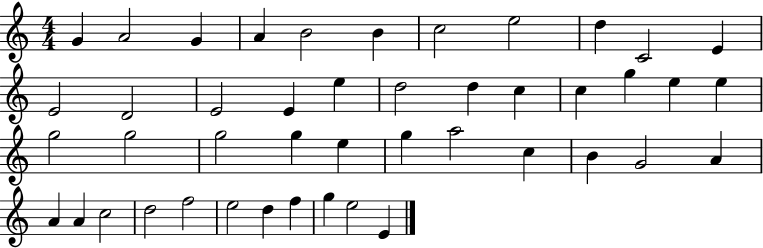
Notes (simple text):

G4/q A4/h G4/q A4/q B4/h B4/q C5/h E5/h D5/q C4/h E4/q E4/h D4/h E4/h E4/q E5/q D5/h D5/q C5/q C5/q G5/q E5/q E5/q G5/h G5/h G5/h G5/q E5/q G5/q A5/h C5/q B4/q G4/h A4/q A4/q A4/q C5/h D5/h F5/h E5/h D5/q F5/q G5/q E5/h E4/q